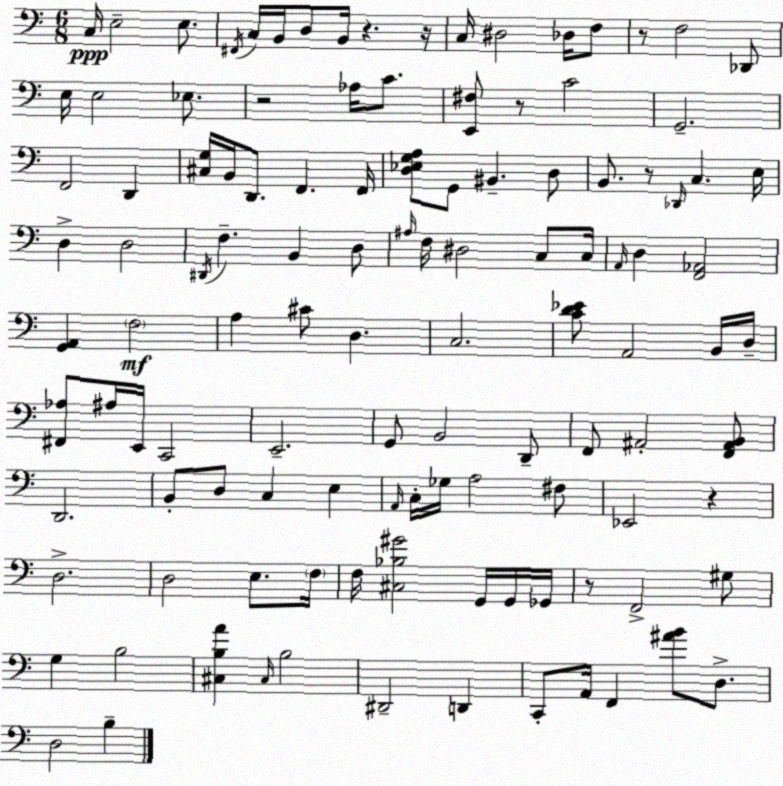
X:1
T:
M:6/8
L:1/8
K:Am clef=bass
!ppp!C,/2 !tenuto!E,4 E,3/2 | {/^F,,/2} C,/2 B,,/2 D, B,,/2 z3 z/2 | C,/2 ^D,4 _D,/2 F, | z F,4 _D,, |
E,/2 E,4 _E,3/2 | z4 _A,/2 C3/2 | [E,,^F,] z C4 | !tenuto!G,,6 |
F,,4 D,,2 | [^C,G,]/2 B,,/2 D,,3/2 F,,3 F,,/2 | [D,_E,G,A,] G,, !tenuto!^B,,3 D, | B,,3/2 z {_D,,/2} C,3 E,/2 |
!accent!D,2 D,4 | {/^D,,/2} !tenuto!F,3 B,,2 =D, | {^A,/2} F,/2 ^D,4 C, C,/2 | {A,,/2} D,2 [F,,_A,,]4 |
[G,,A,,]2 !mf!F,4 | A,2 ^C D,3 | C,6 | [CD_E] A,,4 B,,/2 !tenuto!D,/2 |
[^F,,_A,] ^A,/2 E,,/2 C,,4 | !tenuto!E,,6 | G,, B,,4 !tenuto!D,, | F,, .^A,,4 [F,,^A,,B,,] |
D,,6 | .B,, D, C,2 E,2 | {A,,/2} .C,/2 _G,/2 A,4 ^F, | _E,,4 z2 |
!accent!D,6 | D,4 E,3/2 F,/2 | F,/2 [^C,_B,^G]4 =G,,/2 =G,,/2 _G,,/2 | z !accent!F,,4 ^G, |
G,2 B,4 | [^C,B,A]2 {^C,/2} B,4 | !tenuto!^D,,4 =D,,2 | .C,, A,,/2 F,,2 [^AB] !accent!D,3/2 |
D,4 !tenuto!B,2 |]